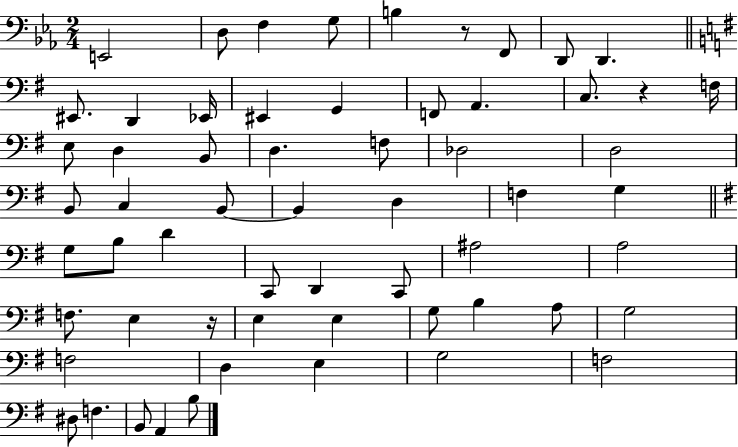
{
  \clef bass
  \numericTimeSignature
  \time 2/4
  \key ees \major
  e,2 | d8 f4 g8 | b4 r8 f,8 | d,8 d,4. | \break \bar "||" \break \key g \major eis,8. d,4 ees,16 | eis,4 g,4 | f,8 a,4. | c8. r4 f16 | \break e8 d4 b,8 | d4. f8 | des2 | d2 | \break b,8 c4 b,8~ | b,4 d4 | f4 g4 | \bar "||" \break \key e \minor g8 b8 d'4 | c,8 d,4 c,8 | ais2 | a2 | \break f8. e4 r16 | e4 e4 | g8 b4 a8 | g2 | \break f2 | d4 e4 | g2 | f2 | \break dis8 f4. | b,8 a,4 b8 | \bar "|."
}